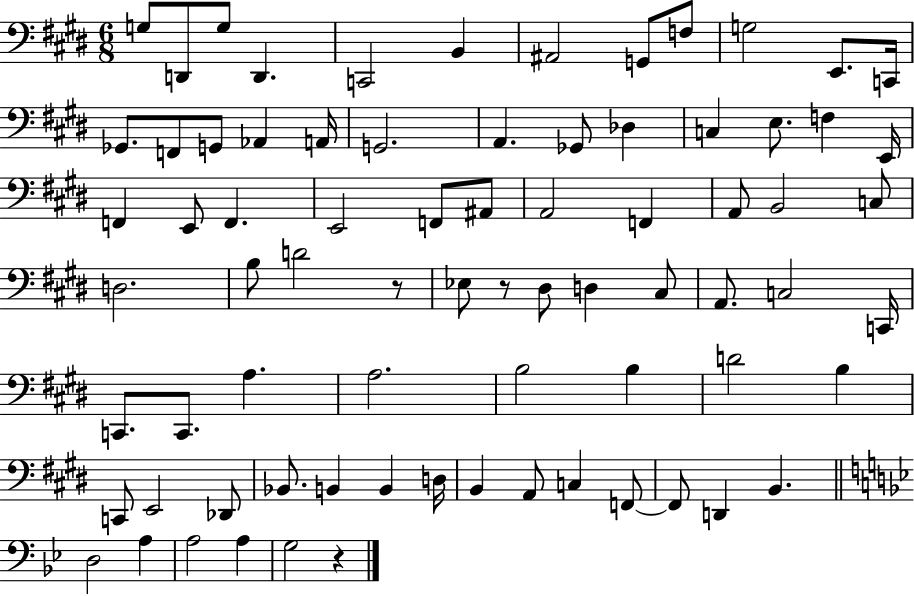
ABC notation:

X:1
T:
M:6/8
L:1/8
K:E clef=bass
=G, =D,, =G, =D,,3 | =C,,4 B,,2 | ^A,,4 =G,, =F, | =G,4 E,,3/2 =C,,/2 |
_G,,3/2 =F,, =G,, _A,,2 =A,,/2 | =G,,6 | A,,3 _G,, _D,2 | =C,2 E,3/2 =F,2 E,,/2 |
=F,,2 E,, =F,,3 | E,,4 =F,, ^A,, | A,,4 =F,,2 | A,, B,,4 =C, |
=D,6 | B, =D4 z | _E, z D, =D,2 C, | A,,3/2 =C,4 =C,,/2 |
=C,,3/2 =C,,3/2 A,3 | A,6 | B,4 B,2 | =D4 B,2 |
=C,, E,,4 _D,, | _B,,3/2 =B,,2 =B,,2 =D,/2 | B,,2 A,, =C,2 =F,,- | =F,, =D,,2 B,,3 ||
K:Bb clef=bass
D,4 A,2 | A,4 A,2 | G,4 z2 |]